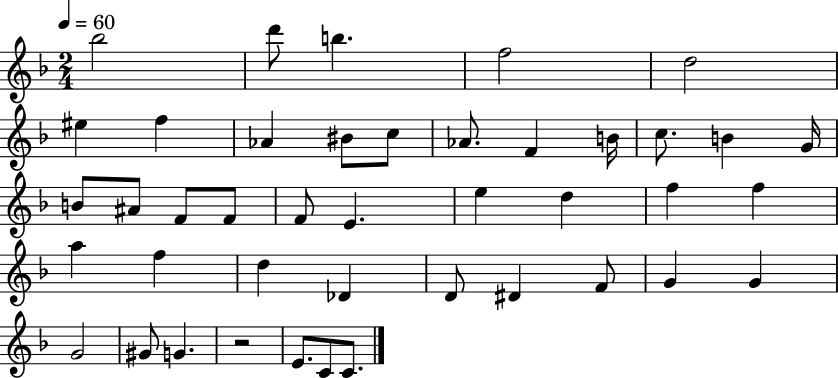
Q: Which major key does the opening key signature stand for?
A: F major